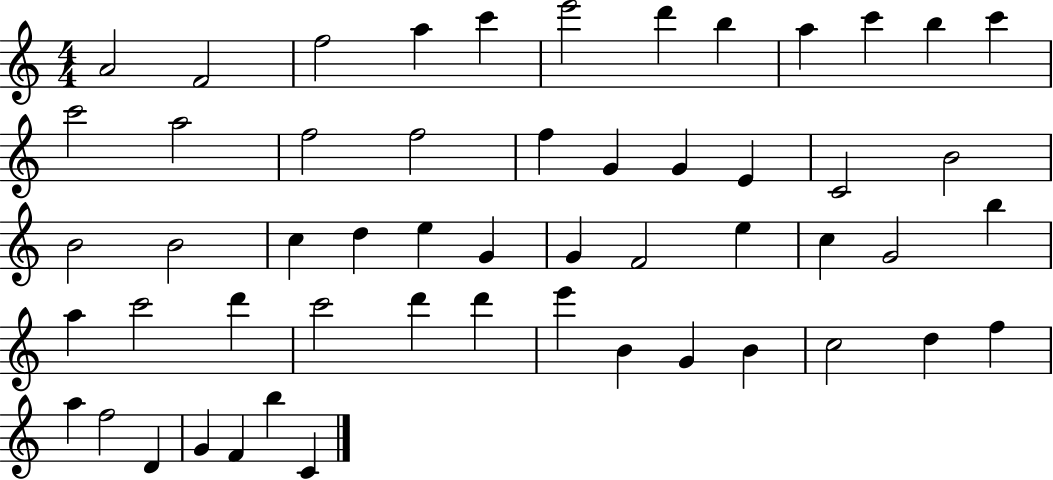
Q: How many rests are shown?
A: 0